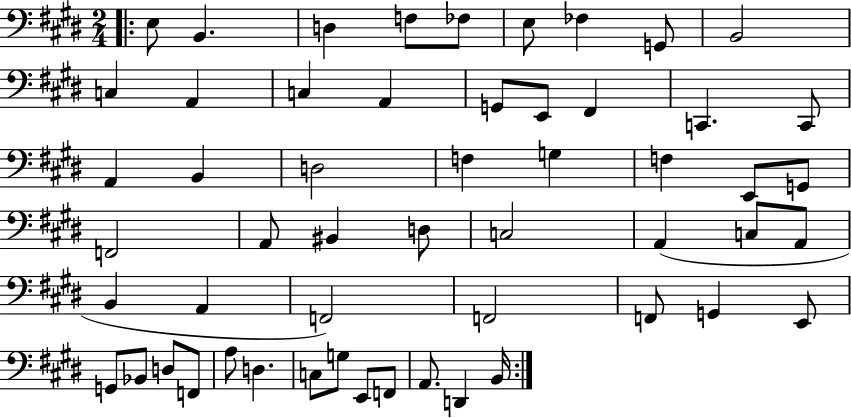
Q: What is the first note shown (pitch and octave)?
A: E3